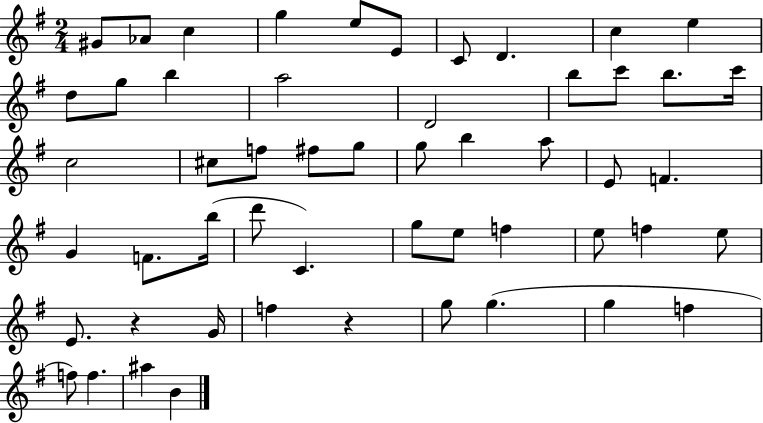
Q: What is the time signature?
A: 2/4